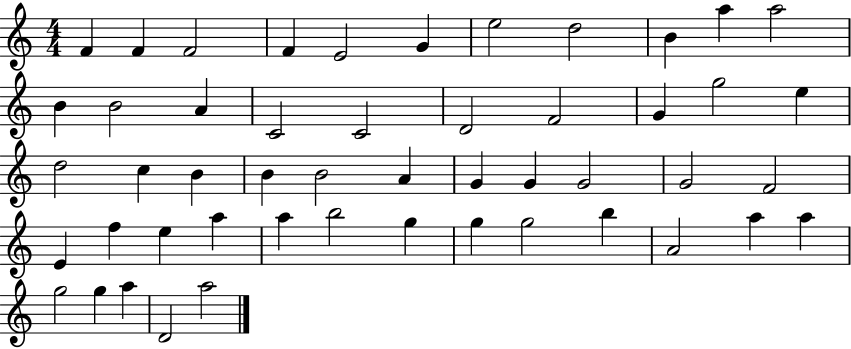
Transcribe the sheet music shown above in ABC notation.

X:1
T:
M:4/4
L:1/8
K:C
F2 F2 F4 | F2 E4 G2 | e4 d4 | B2 a2 a4 |
B2 B4 A2 | C4 C4 | D4 F4 | G2 g4 e2 |
d4 c2 B2 | B2 B4 A2 | G2 G2 G4 | G4 F4 |
E2 f2 e2 a2 | a2 b4 g2 | g2 g4 b2 | A4 a2 a2 |
g4 g2 a2 | D4 a4 |]